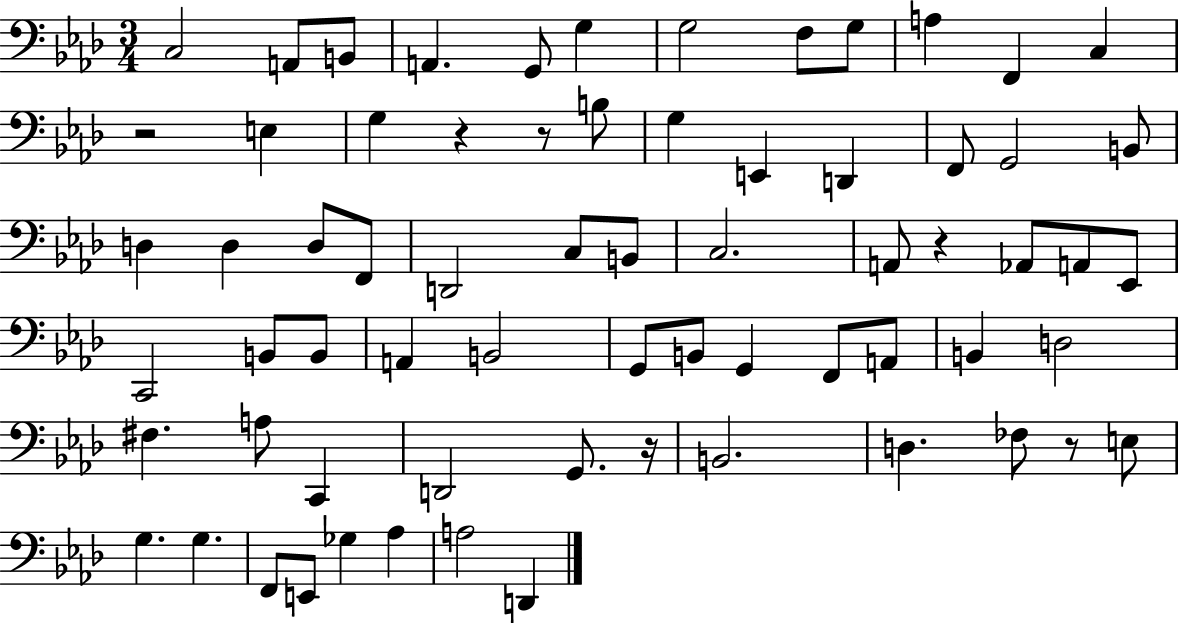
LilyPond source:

{
  \clef bass
  \numericTimeSignature
  \time 3/4
  \key aes \major
  c2 a,8 b,8 | a,4. g,8 g4 | g2 f8 g8 | a4 f,4 c4 | \break r2 e4 | g4 r4 r8 b8 | g4 e,4 d,4 | f,8 g,2 b,8 | \break d4 d4 d8 f,8 | d,2 c8 b,8 | c2. | a,8 r4 aes,8 a,8 ees,8 | \break c,2 b,8 b,8 | a,4 b,2 | g,8 b,8 g,4 f,8 a,8 | b,4 d2 | \break fis4. a8 c,4 | d,2 g,8. r16 | b,2. | d4. fes8 r8 e8 | \break g4. g4. | f,8 e,8 ges4 aes4 | a2 d,4 | \bar "|."
}